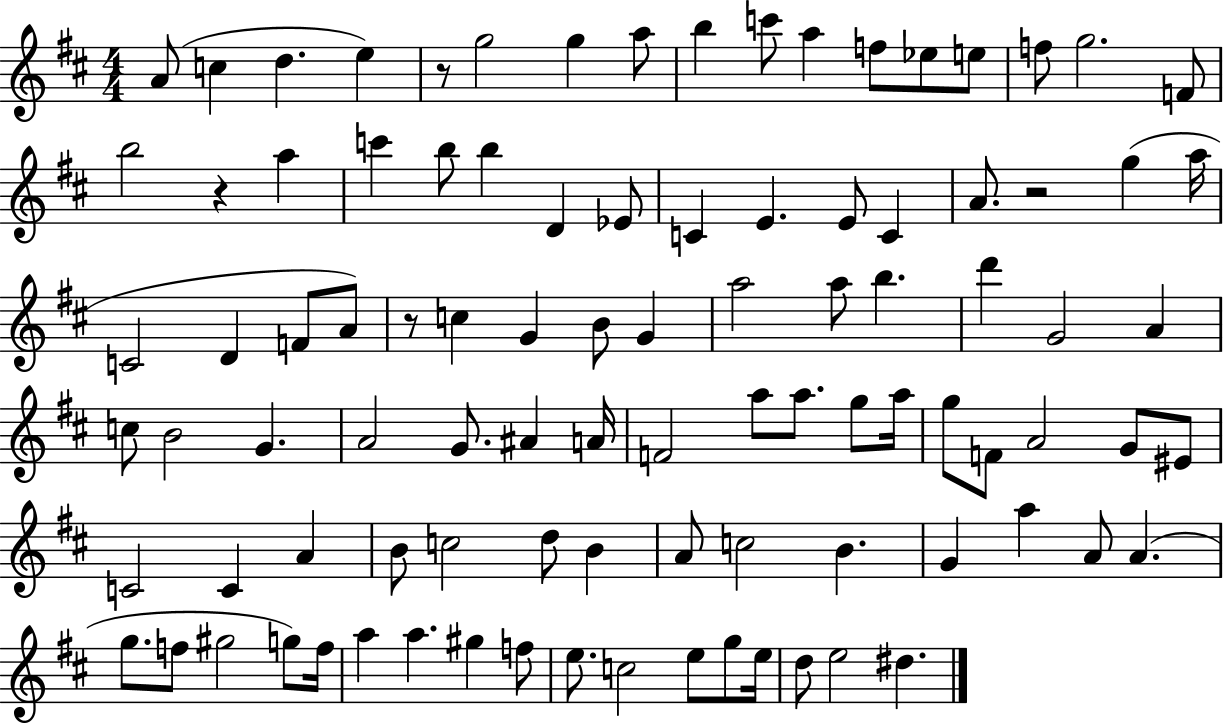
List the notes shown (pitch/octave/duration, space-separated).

A4/e C5/q D5/q. E5/q R/e G5/h G5/q A5/e B5/q C6/e A5/q F5/e Eb5/e E5/e F5/e G5/h. F4/e B5/h R/q A5/q C6/q B5/e B5/q D4/q Eb4/e C4/q E4/q. E4/e C4/q A4/e. R/h G5/q A5/s C4/h D4/q F4/e A4/e R/e C5/q G4/q B4/e G4/q A5/h A5/e B5/q. D6/q G4/h A4/q C5/e B4/h G4/q. A4/h G4/e. A#4/q A4/s F4/h A5/e A5/e. G5/e A5/s G5/e F4/e A4/h G4/e E#4/e C4/h C4/q A4/q B4/e C5/h D5/e B4/q A4/e C5/h B4/q. G4/q A5/q A4/e A4/q. G5/e. F5/e G#5/h G5/e F5/s A5/q A5/q. G#5/q F5/e E5/e. C5/h E5/e G5/e E5/s D5/e E5/h D#5/q.